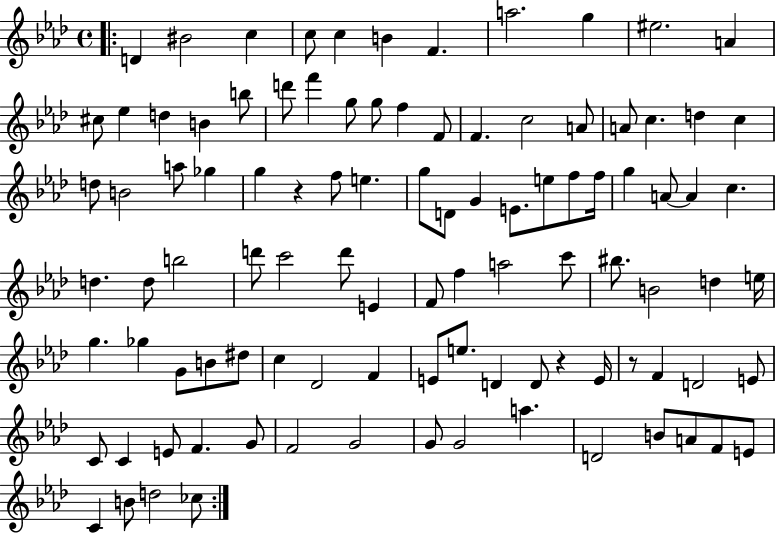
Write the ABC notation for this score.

X:1
T:
M:C
L:1/8
K:Ab
|: =D2 ^B4 c2 | c c2 =B2 F3 | =a6 g2 | ^e6 =A2 |
^c e2 =d2 =B2 =b | =d' f'2 g g f2 F | F3 c4 =A | =A c3 =d2 c2 |
=d =B4 =a _g2 | g2 z2 f =e3 | g =D G2 =E3/2 =e f f/2 | g2 =A- =A2 c3 |
=d3 =d =b4 | =d' c'4 =d' =E2 | F f2 =a4 c' | ^b3/2 =B4 =d2 =e/2 |
g3 _g2 =G =B ^d | c2 D4 F2 | =E =e3/2 =D2 =D z2 =E/2 | z F2 =D4 =E |
C C2 =E F3 G | F4 G4 | G G4 =a3 | =D4 =B =A F =E |
C2 =B =d4 _c :|